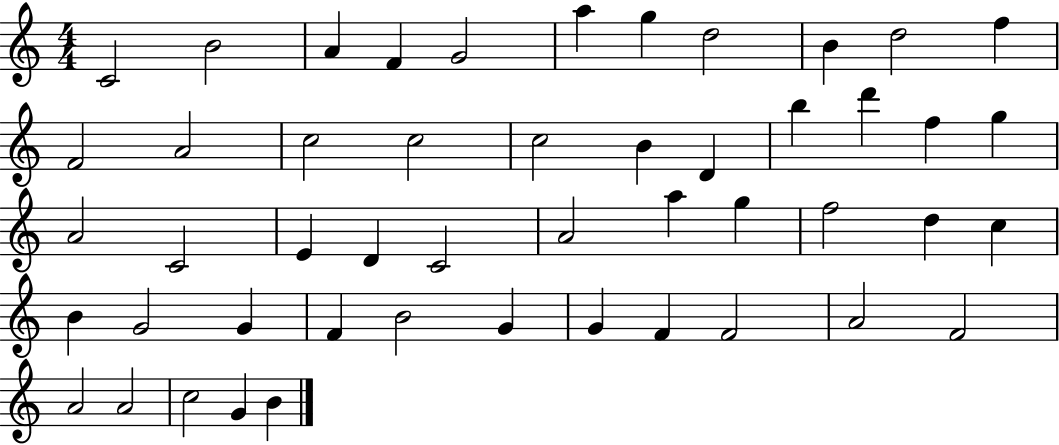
C4/h B4/h A4/q F4/q G4/h A5/q G5/q D5/h B4/q D5/h F5/q F4/h A4/h C5/h C5/h C5/h B4/q D4/q B5/q D6/q F5/q G5/q A4/h C4/h E4/q D4/q C4/h A4/h A5/q G5/q F5/h D5/q C5/q B4/q G4/h G4/q F4/q B4/h G4/q G4/q F4/q F4/h A4/h F4/h A4/h A4/h C5/h G4/q B4/q